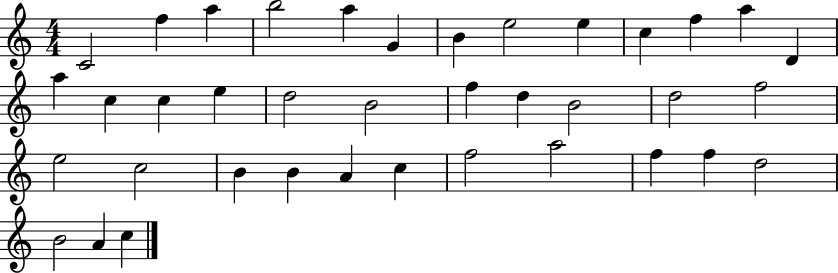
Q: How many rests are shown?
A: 0